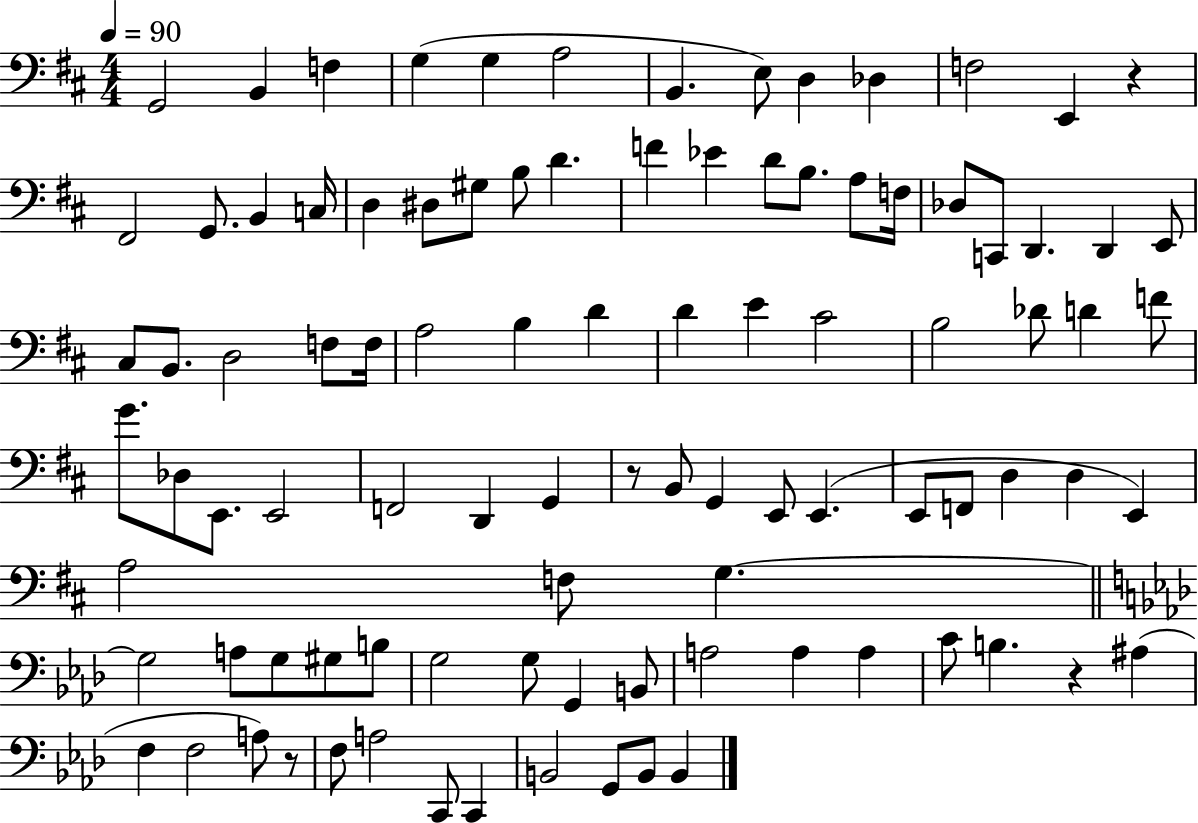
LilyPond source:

{
  \clef bass
  \numericTimeSignature
  \time 4/4
  \key d \major
  \tempo 4 = 90
  g,2 b,4 f4 | g4( g4 a2 | b,4. e8) d4 des4 | f2 e,4 r4 | \break fis,2 g,8. b,4 c16 | d4 dis8 gis8 b8 d'4. | f'4 ees'4 d'8 b8. a8 f16 | des8 c,8 d,4. d,4 e,8 | \break cis8 b,8. d2 f8 f16 | a2 b4 d'4 | d'4 e'4 cis'2 | b2 des'8 d'4 f'8 | \break g'8. des8 e,8. e,2 | f,2 d,4 g,4 | r8 b,8 g,4 e,8 e,4.( | e,8 f,8 d4 d4 e,4) | \break a2 f8 g4.~ | \bar "||" \break \key f \minor g2 a8 g8 gis8 b8 | g2 g8 g,4 b,8 | a2 a4 a4 | c'8 b4. r4 ais4( | \break f4 f2 a8) r8 | f8 a2 c,8 c,4 | b,2 g,8 b,8 b,4 | \bar "|."
}